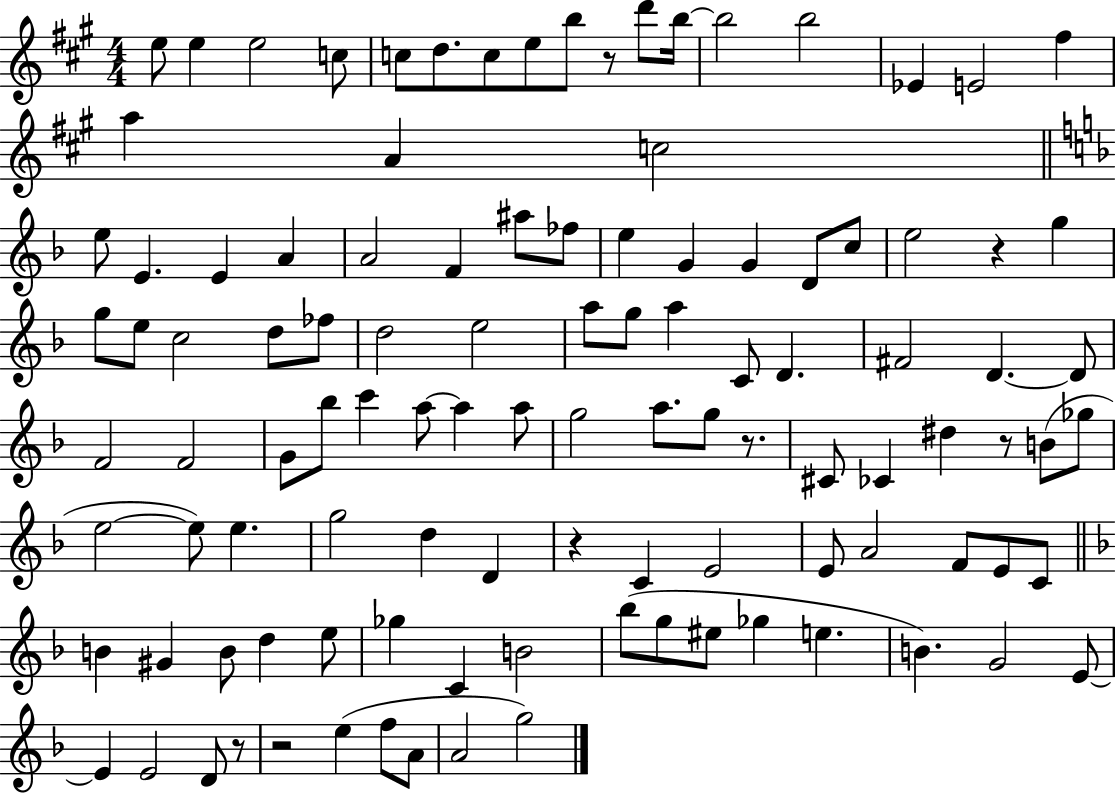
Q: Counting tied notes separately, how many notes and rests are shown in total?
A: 109